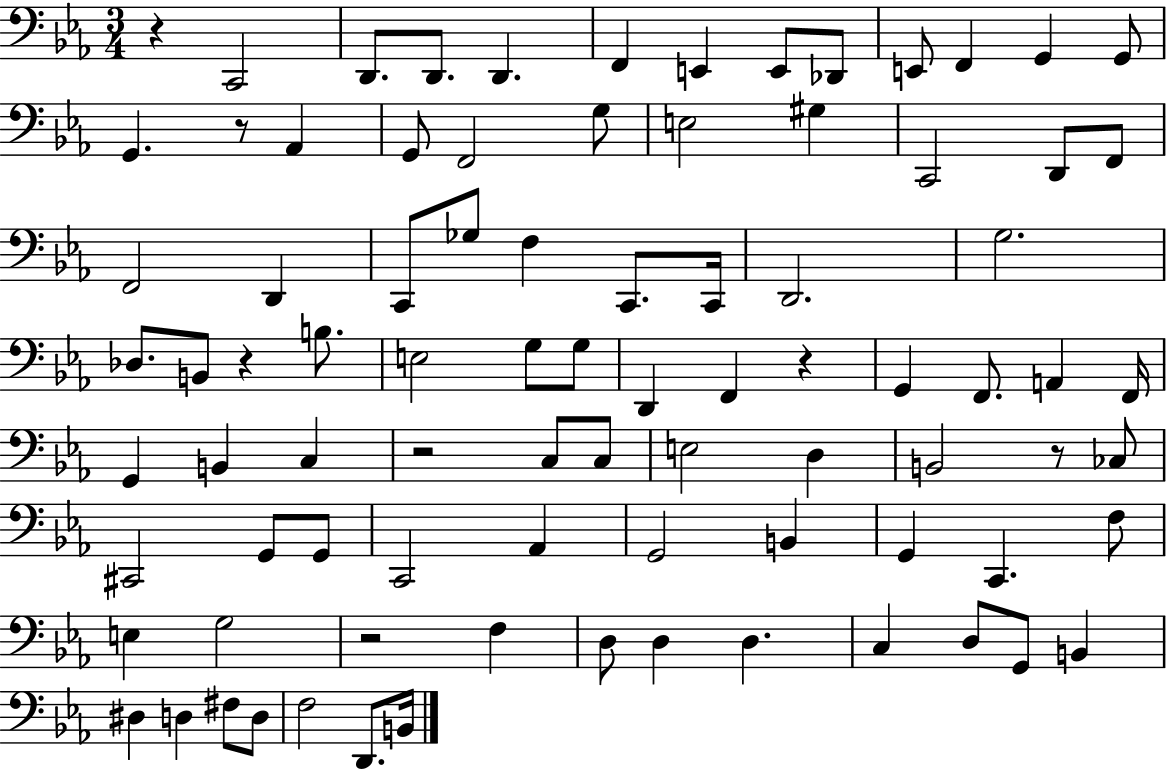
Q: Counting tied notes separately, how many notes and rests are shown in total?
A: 86